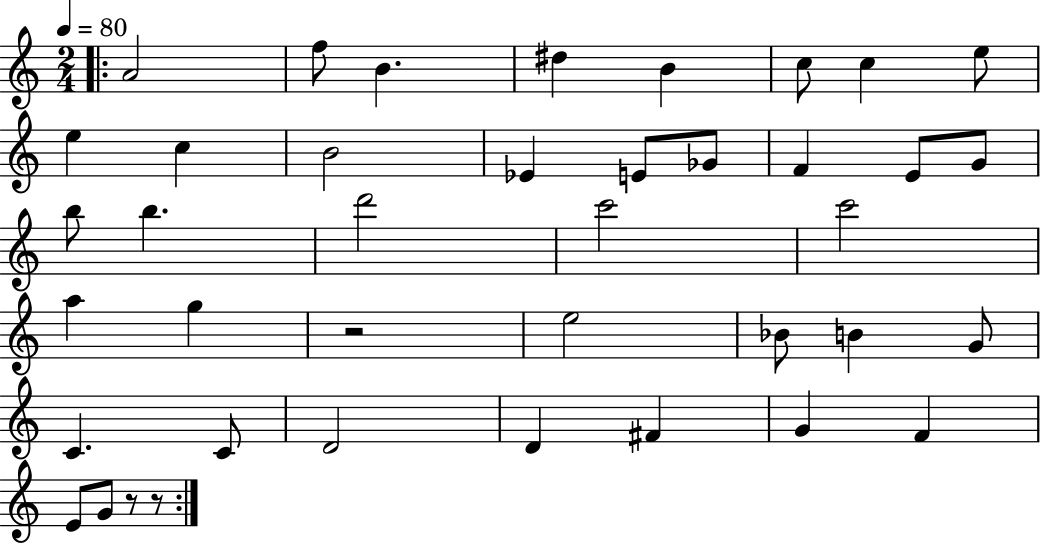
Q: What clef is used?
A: treble